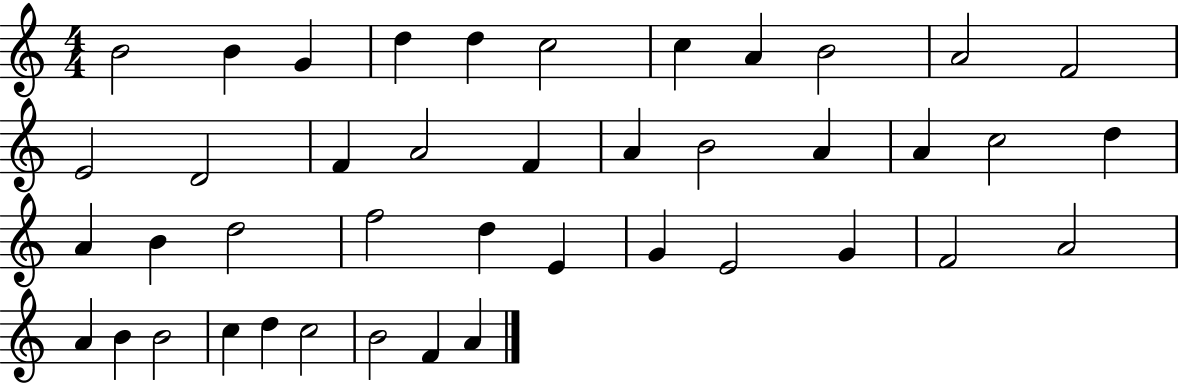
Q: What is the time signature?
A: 4/4